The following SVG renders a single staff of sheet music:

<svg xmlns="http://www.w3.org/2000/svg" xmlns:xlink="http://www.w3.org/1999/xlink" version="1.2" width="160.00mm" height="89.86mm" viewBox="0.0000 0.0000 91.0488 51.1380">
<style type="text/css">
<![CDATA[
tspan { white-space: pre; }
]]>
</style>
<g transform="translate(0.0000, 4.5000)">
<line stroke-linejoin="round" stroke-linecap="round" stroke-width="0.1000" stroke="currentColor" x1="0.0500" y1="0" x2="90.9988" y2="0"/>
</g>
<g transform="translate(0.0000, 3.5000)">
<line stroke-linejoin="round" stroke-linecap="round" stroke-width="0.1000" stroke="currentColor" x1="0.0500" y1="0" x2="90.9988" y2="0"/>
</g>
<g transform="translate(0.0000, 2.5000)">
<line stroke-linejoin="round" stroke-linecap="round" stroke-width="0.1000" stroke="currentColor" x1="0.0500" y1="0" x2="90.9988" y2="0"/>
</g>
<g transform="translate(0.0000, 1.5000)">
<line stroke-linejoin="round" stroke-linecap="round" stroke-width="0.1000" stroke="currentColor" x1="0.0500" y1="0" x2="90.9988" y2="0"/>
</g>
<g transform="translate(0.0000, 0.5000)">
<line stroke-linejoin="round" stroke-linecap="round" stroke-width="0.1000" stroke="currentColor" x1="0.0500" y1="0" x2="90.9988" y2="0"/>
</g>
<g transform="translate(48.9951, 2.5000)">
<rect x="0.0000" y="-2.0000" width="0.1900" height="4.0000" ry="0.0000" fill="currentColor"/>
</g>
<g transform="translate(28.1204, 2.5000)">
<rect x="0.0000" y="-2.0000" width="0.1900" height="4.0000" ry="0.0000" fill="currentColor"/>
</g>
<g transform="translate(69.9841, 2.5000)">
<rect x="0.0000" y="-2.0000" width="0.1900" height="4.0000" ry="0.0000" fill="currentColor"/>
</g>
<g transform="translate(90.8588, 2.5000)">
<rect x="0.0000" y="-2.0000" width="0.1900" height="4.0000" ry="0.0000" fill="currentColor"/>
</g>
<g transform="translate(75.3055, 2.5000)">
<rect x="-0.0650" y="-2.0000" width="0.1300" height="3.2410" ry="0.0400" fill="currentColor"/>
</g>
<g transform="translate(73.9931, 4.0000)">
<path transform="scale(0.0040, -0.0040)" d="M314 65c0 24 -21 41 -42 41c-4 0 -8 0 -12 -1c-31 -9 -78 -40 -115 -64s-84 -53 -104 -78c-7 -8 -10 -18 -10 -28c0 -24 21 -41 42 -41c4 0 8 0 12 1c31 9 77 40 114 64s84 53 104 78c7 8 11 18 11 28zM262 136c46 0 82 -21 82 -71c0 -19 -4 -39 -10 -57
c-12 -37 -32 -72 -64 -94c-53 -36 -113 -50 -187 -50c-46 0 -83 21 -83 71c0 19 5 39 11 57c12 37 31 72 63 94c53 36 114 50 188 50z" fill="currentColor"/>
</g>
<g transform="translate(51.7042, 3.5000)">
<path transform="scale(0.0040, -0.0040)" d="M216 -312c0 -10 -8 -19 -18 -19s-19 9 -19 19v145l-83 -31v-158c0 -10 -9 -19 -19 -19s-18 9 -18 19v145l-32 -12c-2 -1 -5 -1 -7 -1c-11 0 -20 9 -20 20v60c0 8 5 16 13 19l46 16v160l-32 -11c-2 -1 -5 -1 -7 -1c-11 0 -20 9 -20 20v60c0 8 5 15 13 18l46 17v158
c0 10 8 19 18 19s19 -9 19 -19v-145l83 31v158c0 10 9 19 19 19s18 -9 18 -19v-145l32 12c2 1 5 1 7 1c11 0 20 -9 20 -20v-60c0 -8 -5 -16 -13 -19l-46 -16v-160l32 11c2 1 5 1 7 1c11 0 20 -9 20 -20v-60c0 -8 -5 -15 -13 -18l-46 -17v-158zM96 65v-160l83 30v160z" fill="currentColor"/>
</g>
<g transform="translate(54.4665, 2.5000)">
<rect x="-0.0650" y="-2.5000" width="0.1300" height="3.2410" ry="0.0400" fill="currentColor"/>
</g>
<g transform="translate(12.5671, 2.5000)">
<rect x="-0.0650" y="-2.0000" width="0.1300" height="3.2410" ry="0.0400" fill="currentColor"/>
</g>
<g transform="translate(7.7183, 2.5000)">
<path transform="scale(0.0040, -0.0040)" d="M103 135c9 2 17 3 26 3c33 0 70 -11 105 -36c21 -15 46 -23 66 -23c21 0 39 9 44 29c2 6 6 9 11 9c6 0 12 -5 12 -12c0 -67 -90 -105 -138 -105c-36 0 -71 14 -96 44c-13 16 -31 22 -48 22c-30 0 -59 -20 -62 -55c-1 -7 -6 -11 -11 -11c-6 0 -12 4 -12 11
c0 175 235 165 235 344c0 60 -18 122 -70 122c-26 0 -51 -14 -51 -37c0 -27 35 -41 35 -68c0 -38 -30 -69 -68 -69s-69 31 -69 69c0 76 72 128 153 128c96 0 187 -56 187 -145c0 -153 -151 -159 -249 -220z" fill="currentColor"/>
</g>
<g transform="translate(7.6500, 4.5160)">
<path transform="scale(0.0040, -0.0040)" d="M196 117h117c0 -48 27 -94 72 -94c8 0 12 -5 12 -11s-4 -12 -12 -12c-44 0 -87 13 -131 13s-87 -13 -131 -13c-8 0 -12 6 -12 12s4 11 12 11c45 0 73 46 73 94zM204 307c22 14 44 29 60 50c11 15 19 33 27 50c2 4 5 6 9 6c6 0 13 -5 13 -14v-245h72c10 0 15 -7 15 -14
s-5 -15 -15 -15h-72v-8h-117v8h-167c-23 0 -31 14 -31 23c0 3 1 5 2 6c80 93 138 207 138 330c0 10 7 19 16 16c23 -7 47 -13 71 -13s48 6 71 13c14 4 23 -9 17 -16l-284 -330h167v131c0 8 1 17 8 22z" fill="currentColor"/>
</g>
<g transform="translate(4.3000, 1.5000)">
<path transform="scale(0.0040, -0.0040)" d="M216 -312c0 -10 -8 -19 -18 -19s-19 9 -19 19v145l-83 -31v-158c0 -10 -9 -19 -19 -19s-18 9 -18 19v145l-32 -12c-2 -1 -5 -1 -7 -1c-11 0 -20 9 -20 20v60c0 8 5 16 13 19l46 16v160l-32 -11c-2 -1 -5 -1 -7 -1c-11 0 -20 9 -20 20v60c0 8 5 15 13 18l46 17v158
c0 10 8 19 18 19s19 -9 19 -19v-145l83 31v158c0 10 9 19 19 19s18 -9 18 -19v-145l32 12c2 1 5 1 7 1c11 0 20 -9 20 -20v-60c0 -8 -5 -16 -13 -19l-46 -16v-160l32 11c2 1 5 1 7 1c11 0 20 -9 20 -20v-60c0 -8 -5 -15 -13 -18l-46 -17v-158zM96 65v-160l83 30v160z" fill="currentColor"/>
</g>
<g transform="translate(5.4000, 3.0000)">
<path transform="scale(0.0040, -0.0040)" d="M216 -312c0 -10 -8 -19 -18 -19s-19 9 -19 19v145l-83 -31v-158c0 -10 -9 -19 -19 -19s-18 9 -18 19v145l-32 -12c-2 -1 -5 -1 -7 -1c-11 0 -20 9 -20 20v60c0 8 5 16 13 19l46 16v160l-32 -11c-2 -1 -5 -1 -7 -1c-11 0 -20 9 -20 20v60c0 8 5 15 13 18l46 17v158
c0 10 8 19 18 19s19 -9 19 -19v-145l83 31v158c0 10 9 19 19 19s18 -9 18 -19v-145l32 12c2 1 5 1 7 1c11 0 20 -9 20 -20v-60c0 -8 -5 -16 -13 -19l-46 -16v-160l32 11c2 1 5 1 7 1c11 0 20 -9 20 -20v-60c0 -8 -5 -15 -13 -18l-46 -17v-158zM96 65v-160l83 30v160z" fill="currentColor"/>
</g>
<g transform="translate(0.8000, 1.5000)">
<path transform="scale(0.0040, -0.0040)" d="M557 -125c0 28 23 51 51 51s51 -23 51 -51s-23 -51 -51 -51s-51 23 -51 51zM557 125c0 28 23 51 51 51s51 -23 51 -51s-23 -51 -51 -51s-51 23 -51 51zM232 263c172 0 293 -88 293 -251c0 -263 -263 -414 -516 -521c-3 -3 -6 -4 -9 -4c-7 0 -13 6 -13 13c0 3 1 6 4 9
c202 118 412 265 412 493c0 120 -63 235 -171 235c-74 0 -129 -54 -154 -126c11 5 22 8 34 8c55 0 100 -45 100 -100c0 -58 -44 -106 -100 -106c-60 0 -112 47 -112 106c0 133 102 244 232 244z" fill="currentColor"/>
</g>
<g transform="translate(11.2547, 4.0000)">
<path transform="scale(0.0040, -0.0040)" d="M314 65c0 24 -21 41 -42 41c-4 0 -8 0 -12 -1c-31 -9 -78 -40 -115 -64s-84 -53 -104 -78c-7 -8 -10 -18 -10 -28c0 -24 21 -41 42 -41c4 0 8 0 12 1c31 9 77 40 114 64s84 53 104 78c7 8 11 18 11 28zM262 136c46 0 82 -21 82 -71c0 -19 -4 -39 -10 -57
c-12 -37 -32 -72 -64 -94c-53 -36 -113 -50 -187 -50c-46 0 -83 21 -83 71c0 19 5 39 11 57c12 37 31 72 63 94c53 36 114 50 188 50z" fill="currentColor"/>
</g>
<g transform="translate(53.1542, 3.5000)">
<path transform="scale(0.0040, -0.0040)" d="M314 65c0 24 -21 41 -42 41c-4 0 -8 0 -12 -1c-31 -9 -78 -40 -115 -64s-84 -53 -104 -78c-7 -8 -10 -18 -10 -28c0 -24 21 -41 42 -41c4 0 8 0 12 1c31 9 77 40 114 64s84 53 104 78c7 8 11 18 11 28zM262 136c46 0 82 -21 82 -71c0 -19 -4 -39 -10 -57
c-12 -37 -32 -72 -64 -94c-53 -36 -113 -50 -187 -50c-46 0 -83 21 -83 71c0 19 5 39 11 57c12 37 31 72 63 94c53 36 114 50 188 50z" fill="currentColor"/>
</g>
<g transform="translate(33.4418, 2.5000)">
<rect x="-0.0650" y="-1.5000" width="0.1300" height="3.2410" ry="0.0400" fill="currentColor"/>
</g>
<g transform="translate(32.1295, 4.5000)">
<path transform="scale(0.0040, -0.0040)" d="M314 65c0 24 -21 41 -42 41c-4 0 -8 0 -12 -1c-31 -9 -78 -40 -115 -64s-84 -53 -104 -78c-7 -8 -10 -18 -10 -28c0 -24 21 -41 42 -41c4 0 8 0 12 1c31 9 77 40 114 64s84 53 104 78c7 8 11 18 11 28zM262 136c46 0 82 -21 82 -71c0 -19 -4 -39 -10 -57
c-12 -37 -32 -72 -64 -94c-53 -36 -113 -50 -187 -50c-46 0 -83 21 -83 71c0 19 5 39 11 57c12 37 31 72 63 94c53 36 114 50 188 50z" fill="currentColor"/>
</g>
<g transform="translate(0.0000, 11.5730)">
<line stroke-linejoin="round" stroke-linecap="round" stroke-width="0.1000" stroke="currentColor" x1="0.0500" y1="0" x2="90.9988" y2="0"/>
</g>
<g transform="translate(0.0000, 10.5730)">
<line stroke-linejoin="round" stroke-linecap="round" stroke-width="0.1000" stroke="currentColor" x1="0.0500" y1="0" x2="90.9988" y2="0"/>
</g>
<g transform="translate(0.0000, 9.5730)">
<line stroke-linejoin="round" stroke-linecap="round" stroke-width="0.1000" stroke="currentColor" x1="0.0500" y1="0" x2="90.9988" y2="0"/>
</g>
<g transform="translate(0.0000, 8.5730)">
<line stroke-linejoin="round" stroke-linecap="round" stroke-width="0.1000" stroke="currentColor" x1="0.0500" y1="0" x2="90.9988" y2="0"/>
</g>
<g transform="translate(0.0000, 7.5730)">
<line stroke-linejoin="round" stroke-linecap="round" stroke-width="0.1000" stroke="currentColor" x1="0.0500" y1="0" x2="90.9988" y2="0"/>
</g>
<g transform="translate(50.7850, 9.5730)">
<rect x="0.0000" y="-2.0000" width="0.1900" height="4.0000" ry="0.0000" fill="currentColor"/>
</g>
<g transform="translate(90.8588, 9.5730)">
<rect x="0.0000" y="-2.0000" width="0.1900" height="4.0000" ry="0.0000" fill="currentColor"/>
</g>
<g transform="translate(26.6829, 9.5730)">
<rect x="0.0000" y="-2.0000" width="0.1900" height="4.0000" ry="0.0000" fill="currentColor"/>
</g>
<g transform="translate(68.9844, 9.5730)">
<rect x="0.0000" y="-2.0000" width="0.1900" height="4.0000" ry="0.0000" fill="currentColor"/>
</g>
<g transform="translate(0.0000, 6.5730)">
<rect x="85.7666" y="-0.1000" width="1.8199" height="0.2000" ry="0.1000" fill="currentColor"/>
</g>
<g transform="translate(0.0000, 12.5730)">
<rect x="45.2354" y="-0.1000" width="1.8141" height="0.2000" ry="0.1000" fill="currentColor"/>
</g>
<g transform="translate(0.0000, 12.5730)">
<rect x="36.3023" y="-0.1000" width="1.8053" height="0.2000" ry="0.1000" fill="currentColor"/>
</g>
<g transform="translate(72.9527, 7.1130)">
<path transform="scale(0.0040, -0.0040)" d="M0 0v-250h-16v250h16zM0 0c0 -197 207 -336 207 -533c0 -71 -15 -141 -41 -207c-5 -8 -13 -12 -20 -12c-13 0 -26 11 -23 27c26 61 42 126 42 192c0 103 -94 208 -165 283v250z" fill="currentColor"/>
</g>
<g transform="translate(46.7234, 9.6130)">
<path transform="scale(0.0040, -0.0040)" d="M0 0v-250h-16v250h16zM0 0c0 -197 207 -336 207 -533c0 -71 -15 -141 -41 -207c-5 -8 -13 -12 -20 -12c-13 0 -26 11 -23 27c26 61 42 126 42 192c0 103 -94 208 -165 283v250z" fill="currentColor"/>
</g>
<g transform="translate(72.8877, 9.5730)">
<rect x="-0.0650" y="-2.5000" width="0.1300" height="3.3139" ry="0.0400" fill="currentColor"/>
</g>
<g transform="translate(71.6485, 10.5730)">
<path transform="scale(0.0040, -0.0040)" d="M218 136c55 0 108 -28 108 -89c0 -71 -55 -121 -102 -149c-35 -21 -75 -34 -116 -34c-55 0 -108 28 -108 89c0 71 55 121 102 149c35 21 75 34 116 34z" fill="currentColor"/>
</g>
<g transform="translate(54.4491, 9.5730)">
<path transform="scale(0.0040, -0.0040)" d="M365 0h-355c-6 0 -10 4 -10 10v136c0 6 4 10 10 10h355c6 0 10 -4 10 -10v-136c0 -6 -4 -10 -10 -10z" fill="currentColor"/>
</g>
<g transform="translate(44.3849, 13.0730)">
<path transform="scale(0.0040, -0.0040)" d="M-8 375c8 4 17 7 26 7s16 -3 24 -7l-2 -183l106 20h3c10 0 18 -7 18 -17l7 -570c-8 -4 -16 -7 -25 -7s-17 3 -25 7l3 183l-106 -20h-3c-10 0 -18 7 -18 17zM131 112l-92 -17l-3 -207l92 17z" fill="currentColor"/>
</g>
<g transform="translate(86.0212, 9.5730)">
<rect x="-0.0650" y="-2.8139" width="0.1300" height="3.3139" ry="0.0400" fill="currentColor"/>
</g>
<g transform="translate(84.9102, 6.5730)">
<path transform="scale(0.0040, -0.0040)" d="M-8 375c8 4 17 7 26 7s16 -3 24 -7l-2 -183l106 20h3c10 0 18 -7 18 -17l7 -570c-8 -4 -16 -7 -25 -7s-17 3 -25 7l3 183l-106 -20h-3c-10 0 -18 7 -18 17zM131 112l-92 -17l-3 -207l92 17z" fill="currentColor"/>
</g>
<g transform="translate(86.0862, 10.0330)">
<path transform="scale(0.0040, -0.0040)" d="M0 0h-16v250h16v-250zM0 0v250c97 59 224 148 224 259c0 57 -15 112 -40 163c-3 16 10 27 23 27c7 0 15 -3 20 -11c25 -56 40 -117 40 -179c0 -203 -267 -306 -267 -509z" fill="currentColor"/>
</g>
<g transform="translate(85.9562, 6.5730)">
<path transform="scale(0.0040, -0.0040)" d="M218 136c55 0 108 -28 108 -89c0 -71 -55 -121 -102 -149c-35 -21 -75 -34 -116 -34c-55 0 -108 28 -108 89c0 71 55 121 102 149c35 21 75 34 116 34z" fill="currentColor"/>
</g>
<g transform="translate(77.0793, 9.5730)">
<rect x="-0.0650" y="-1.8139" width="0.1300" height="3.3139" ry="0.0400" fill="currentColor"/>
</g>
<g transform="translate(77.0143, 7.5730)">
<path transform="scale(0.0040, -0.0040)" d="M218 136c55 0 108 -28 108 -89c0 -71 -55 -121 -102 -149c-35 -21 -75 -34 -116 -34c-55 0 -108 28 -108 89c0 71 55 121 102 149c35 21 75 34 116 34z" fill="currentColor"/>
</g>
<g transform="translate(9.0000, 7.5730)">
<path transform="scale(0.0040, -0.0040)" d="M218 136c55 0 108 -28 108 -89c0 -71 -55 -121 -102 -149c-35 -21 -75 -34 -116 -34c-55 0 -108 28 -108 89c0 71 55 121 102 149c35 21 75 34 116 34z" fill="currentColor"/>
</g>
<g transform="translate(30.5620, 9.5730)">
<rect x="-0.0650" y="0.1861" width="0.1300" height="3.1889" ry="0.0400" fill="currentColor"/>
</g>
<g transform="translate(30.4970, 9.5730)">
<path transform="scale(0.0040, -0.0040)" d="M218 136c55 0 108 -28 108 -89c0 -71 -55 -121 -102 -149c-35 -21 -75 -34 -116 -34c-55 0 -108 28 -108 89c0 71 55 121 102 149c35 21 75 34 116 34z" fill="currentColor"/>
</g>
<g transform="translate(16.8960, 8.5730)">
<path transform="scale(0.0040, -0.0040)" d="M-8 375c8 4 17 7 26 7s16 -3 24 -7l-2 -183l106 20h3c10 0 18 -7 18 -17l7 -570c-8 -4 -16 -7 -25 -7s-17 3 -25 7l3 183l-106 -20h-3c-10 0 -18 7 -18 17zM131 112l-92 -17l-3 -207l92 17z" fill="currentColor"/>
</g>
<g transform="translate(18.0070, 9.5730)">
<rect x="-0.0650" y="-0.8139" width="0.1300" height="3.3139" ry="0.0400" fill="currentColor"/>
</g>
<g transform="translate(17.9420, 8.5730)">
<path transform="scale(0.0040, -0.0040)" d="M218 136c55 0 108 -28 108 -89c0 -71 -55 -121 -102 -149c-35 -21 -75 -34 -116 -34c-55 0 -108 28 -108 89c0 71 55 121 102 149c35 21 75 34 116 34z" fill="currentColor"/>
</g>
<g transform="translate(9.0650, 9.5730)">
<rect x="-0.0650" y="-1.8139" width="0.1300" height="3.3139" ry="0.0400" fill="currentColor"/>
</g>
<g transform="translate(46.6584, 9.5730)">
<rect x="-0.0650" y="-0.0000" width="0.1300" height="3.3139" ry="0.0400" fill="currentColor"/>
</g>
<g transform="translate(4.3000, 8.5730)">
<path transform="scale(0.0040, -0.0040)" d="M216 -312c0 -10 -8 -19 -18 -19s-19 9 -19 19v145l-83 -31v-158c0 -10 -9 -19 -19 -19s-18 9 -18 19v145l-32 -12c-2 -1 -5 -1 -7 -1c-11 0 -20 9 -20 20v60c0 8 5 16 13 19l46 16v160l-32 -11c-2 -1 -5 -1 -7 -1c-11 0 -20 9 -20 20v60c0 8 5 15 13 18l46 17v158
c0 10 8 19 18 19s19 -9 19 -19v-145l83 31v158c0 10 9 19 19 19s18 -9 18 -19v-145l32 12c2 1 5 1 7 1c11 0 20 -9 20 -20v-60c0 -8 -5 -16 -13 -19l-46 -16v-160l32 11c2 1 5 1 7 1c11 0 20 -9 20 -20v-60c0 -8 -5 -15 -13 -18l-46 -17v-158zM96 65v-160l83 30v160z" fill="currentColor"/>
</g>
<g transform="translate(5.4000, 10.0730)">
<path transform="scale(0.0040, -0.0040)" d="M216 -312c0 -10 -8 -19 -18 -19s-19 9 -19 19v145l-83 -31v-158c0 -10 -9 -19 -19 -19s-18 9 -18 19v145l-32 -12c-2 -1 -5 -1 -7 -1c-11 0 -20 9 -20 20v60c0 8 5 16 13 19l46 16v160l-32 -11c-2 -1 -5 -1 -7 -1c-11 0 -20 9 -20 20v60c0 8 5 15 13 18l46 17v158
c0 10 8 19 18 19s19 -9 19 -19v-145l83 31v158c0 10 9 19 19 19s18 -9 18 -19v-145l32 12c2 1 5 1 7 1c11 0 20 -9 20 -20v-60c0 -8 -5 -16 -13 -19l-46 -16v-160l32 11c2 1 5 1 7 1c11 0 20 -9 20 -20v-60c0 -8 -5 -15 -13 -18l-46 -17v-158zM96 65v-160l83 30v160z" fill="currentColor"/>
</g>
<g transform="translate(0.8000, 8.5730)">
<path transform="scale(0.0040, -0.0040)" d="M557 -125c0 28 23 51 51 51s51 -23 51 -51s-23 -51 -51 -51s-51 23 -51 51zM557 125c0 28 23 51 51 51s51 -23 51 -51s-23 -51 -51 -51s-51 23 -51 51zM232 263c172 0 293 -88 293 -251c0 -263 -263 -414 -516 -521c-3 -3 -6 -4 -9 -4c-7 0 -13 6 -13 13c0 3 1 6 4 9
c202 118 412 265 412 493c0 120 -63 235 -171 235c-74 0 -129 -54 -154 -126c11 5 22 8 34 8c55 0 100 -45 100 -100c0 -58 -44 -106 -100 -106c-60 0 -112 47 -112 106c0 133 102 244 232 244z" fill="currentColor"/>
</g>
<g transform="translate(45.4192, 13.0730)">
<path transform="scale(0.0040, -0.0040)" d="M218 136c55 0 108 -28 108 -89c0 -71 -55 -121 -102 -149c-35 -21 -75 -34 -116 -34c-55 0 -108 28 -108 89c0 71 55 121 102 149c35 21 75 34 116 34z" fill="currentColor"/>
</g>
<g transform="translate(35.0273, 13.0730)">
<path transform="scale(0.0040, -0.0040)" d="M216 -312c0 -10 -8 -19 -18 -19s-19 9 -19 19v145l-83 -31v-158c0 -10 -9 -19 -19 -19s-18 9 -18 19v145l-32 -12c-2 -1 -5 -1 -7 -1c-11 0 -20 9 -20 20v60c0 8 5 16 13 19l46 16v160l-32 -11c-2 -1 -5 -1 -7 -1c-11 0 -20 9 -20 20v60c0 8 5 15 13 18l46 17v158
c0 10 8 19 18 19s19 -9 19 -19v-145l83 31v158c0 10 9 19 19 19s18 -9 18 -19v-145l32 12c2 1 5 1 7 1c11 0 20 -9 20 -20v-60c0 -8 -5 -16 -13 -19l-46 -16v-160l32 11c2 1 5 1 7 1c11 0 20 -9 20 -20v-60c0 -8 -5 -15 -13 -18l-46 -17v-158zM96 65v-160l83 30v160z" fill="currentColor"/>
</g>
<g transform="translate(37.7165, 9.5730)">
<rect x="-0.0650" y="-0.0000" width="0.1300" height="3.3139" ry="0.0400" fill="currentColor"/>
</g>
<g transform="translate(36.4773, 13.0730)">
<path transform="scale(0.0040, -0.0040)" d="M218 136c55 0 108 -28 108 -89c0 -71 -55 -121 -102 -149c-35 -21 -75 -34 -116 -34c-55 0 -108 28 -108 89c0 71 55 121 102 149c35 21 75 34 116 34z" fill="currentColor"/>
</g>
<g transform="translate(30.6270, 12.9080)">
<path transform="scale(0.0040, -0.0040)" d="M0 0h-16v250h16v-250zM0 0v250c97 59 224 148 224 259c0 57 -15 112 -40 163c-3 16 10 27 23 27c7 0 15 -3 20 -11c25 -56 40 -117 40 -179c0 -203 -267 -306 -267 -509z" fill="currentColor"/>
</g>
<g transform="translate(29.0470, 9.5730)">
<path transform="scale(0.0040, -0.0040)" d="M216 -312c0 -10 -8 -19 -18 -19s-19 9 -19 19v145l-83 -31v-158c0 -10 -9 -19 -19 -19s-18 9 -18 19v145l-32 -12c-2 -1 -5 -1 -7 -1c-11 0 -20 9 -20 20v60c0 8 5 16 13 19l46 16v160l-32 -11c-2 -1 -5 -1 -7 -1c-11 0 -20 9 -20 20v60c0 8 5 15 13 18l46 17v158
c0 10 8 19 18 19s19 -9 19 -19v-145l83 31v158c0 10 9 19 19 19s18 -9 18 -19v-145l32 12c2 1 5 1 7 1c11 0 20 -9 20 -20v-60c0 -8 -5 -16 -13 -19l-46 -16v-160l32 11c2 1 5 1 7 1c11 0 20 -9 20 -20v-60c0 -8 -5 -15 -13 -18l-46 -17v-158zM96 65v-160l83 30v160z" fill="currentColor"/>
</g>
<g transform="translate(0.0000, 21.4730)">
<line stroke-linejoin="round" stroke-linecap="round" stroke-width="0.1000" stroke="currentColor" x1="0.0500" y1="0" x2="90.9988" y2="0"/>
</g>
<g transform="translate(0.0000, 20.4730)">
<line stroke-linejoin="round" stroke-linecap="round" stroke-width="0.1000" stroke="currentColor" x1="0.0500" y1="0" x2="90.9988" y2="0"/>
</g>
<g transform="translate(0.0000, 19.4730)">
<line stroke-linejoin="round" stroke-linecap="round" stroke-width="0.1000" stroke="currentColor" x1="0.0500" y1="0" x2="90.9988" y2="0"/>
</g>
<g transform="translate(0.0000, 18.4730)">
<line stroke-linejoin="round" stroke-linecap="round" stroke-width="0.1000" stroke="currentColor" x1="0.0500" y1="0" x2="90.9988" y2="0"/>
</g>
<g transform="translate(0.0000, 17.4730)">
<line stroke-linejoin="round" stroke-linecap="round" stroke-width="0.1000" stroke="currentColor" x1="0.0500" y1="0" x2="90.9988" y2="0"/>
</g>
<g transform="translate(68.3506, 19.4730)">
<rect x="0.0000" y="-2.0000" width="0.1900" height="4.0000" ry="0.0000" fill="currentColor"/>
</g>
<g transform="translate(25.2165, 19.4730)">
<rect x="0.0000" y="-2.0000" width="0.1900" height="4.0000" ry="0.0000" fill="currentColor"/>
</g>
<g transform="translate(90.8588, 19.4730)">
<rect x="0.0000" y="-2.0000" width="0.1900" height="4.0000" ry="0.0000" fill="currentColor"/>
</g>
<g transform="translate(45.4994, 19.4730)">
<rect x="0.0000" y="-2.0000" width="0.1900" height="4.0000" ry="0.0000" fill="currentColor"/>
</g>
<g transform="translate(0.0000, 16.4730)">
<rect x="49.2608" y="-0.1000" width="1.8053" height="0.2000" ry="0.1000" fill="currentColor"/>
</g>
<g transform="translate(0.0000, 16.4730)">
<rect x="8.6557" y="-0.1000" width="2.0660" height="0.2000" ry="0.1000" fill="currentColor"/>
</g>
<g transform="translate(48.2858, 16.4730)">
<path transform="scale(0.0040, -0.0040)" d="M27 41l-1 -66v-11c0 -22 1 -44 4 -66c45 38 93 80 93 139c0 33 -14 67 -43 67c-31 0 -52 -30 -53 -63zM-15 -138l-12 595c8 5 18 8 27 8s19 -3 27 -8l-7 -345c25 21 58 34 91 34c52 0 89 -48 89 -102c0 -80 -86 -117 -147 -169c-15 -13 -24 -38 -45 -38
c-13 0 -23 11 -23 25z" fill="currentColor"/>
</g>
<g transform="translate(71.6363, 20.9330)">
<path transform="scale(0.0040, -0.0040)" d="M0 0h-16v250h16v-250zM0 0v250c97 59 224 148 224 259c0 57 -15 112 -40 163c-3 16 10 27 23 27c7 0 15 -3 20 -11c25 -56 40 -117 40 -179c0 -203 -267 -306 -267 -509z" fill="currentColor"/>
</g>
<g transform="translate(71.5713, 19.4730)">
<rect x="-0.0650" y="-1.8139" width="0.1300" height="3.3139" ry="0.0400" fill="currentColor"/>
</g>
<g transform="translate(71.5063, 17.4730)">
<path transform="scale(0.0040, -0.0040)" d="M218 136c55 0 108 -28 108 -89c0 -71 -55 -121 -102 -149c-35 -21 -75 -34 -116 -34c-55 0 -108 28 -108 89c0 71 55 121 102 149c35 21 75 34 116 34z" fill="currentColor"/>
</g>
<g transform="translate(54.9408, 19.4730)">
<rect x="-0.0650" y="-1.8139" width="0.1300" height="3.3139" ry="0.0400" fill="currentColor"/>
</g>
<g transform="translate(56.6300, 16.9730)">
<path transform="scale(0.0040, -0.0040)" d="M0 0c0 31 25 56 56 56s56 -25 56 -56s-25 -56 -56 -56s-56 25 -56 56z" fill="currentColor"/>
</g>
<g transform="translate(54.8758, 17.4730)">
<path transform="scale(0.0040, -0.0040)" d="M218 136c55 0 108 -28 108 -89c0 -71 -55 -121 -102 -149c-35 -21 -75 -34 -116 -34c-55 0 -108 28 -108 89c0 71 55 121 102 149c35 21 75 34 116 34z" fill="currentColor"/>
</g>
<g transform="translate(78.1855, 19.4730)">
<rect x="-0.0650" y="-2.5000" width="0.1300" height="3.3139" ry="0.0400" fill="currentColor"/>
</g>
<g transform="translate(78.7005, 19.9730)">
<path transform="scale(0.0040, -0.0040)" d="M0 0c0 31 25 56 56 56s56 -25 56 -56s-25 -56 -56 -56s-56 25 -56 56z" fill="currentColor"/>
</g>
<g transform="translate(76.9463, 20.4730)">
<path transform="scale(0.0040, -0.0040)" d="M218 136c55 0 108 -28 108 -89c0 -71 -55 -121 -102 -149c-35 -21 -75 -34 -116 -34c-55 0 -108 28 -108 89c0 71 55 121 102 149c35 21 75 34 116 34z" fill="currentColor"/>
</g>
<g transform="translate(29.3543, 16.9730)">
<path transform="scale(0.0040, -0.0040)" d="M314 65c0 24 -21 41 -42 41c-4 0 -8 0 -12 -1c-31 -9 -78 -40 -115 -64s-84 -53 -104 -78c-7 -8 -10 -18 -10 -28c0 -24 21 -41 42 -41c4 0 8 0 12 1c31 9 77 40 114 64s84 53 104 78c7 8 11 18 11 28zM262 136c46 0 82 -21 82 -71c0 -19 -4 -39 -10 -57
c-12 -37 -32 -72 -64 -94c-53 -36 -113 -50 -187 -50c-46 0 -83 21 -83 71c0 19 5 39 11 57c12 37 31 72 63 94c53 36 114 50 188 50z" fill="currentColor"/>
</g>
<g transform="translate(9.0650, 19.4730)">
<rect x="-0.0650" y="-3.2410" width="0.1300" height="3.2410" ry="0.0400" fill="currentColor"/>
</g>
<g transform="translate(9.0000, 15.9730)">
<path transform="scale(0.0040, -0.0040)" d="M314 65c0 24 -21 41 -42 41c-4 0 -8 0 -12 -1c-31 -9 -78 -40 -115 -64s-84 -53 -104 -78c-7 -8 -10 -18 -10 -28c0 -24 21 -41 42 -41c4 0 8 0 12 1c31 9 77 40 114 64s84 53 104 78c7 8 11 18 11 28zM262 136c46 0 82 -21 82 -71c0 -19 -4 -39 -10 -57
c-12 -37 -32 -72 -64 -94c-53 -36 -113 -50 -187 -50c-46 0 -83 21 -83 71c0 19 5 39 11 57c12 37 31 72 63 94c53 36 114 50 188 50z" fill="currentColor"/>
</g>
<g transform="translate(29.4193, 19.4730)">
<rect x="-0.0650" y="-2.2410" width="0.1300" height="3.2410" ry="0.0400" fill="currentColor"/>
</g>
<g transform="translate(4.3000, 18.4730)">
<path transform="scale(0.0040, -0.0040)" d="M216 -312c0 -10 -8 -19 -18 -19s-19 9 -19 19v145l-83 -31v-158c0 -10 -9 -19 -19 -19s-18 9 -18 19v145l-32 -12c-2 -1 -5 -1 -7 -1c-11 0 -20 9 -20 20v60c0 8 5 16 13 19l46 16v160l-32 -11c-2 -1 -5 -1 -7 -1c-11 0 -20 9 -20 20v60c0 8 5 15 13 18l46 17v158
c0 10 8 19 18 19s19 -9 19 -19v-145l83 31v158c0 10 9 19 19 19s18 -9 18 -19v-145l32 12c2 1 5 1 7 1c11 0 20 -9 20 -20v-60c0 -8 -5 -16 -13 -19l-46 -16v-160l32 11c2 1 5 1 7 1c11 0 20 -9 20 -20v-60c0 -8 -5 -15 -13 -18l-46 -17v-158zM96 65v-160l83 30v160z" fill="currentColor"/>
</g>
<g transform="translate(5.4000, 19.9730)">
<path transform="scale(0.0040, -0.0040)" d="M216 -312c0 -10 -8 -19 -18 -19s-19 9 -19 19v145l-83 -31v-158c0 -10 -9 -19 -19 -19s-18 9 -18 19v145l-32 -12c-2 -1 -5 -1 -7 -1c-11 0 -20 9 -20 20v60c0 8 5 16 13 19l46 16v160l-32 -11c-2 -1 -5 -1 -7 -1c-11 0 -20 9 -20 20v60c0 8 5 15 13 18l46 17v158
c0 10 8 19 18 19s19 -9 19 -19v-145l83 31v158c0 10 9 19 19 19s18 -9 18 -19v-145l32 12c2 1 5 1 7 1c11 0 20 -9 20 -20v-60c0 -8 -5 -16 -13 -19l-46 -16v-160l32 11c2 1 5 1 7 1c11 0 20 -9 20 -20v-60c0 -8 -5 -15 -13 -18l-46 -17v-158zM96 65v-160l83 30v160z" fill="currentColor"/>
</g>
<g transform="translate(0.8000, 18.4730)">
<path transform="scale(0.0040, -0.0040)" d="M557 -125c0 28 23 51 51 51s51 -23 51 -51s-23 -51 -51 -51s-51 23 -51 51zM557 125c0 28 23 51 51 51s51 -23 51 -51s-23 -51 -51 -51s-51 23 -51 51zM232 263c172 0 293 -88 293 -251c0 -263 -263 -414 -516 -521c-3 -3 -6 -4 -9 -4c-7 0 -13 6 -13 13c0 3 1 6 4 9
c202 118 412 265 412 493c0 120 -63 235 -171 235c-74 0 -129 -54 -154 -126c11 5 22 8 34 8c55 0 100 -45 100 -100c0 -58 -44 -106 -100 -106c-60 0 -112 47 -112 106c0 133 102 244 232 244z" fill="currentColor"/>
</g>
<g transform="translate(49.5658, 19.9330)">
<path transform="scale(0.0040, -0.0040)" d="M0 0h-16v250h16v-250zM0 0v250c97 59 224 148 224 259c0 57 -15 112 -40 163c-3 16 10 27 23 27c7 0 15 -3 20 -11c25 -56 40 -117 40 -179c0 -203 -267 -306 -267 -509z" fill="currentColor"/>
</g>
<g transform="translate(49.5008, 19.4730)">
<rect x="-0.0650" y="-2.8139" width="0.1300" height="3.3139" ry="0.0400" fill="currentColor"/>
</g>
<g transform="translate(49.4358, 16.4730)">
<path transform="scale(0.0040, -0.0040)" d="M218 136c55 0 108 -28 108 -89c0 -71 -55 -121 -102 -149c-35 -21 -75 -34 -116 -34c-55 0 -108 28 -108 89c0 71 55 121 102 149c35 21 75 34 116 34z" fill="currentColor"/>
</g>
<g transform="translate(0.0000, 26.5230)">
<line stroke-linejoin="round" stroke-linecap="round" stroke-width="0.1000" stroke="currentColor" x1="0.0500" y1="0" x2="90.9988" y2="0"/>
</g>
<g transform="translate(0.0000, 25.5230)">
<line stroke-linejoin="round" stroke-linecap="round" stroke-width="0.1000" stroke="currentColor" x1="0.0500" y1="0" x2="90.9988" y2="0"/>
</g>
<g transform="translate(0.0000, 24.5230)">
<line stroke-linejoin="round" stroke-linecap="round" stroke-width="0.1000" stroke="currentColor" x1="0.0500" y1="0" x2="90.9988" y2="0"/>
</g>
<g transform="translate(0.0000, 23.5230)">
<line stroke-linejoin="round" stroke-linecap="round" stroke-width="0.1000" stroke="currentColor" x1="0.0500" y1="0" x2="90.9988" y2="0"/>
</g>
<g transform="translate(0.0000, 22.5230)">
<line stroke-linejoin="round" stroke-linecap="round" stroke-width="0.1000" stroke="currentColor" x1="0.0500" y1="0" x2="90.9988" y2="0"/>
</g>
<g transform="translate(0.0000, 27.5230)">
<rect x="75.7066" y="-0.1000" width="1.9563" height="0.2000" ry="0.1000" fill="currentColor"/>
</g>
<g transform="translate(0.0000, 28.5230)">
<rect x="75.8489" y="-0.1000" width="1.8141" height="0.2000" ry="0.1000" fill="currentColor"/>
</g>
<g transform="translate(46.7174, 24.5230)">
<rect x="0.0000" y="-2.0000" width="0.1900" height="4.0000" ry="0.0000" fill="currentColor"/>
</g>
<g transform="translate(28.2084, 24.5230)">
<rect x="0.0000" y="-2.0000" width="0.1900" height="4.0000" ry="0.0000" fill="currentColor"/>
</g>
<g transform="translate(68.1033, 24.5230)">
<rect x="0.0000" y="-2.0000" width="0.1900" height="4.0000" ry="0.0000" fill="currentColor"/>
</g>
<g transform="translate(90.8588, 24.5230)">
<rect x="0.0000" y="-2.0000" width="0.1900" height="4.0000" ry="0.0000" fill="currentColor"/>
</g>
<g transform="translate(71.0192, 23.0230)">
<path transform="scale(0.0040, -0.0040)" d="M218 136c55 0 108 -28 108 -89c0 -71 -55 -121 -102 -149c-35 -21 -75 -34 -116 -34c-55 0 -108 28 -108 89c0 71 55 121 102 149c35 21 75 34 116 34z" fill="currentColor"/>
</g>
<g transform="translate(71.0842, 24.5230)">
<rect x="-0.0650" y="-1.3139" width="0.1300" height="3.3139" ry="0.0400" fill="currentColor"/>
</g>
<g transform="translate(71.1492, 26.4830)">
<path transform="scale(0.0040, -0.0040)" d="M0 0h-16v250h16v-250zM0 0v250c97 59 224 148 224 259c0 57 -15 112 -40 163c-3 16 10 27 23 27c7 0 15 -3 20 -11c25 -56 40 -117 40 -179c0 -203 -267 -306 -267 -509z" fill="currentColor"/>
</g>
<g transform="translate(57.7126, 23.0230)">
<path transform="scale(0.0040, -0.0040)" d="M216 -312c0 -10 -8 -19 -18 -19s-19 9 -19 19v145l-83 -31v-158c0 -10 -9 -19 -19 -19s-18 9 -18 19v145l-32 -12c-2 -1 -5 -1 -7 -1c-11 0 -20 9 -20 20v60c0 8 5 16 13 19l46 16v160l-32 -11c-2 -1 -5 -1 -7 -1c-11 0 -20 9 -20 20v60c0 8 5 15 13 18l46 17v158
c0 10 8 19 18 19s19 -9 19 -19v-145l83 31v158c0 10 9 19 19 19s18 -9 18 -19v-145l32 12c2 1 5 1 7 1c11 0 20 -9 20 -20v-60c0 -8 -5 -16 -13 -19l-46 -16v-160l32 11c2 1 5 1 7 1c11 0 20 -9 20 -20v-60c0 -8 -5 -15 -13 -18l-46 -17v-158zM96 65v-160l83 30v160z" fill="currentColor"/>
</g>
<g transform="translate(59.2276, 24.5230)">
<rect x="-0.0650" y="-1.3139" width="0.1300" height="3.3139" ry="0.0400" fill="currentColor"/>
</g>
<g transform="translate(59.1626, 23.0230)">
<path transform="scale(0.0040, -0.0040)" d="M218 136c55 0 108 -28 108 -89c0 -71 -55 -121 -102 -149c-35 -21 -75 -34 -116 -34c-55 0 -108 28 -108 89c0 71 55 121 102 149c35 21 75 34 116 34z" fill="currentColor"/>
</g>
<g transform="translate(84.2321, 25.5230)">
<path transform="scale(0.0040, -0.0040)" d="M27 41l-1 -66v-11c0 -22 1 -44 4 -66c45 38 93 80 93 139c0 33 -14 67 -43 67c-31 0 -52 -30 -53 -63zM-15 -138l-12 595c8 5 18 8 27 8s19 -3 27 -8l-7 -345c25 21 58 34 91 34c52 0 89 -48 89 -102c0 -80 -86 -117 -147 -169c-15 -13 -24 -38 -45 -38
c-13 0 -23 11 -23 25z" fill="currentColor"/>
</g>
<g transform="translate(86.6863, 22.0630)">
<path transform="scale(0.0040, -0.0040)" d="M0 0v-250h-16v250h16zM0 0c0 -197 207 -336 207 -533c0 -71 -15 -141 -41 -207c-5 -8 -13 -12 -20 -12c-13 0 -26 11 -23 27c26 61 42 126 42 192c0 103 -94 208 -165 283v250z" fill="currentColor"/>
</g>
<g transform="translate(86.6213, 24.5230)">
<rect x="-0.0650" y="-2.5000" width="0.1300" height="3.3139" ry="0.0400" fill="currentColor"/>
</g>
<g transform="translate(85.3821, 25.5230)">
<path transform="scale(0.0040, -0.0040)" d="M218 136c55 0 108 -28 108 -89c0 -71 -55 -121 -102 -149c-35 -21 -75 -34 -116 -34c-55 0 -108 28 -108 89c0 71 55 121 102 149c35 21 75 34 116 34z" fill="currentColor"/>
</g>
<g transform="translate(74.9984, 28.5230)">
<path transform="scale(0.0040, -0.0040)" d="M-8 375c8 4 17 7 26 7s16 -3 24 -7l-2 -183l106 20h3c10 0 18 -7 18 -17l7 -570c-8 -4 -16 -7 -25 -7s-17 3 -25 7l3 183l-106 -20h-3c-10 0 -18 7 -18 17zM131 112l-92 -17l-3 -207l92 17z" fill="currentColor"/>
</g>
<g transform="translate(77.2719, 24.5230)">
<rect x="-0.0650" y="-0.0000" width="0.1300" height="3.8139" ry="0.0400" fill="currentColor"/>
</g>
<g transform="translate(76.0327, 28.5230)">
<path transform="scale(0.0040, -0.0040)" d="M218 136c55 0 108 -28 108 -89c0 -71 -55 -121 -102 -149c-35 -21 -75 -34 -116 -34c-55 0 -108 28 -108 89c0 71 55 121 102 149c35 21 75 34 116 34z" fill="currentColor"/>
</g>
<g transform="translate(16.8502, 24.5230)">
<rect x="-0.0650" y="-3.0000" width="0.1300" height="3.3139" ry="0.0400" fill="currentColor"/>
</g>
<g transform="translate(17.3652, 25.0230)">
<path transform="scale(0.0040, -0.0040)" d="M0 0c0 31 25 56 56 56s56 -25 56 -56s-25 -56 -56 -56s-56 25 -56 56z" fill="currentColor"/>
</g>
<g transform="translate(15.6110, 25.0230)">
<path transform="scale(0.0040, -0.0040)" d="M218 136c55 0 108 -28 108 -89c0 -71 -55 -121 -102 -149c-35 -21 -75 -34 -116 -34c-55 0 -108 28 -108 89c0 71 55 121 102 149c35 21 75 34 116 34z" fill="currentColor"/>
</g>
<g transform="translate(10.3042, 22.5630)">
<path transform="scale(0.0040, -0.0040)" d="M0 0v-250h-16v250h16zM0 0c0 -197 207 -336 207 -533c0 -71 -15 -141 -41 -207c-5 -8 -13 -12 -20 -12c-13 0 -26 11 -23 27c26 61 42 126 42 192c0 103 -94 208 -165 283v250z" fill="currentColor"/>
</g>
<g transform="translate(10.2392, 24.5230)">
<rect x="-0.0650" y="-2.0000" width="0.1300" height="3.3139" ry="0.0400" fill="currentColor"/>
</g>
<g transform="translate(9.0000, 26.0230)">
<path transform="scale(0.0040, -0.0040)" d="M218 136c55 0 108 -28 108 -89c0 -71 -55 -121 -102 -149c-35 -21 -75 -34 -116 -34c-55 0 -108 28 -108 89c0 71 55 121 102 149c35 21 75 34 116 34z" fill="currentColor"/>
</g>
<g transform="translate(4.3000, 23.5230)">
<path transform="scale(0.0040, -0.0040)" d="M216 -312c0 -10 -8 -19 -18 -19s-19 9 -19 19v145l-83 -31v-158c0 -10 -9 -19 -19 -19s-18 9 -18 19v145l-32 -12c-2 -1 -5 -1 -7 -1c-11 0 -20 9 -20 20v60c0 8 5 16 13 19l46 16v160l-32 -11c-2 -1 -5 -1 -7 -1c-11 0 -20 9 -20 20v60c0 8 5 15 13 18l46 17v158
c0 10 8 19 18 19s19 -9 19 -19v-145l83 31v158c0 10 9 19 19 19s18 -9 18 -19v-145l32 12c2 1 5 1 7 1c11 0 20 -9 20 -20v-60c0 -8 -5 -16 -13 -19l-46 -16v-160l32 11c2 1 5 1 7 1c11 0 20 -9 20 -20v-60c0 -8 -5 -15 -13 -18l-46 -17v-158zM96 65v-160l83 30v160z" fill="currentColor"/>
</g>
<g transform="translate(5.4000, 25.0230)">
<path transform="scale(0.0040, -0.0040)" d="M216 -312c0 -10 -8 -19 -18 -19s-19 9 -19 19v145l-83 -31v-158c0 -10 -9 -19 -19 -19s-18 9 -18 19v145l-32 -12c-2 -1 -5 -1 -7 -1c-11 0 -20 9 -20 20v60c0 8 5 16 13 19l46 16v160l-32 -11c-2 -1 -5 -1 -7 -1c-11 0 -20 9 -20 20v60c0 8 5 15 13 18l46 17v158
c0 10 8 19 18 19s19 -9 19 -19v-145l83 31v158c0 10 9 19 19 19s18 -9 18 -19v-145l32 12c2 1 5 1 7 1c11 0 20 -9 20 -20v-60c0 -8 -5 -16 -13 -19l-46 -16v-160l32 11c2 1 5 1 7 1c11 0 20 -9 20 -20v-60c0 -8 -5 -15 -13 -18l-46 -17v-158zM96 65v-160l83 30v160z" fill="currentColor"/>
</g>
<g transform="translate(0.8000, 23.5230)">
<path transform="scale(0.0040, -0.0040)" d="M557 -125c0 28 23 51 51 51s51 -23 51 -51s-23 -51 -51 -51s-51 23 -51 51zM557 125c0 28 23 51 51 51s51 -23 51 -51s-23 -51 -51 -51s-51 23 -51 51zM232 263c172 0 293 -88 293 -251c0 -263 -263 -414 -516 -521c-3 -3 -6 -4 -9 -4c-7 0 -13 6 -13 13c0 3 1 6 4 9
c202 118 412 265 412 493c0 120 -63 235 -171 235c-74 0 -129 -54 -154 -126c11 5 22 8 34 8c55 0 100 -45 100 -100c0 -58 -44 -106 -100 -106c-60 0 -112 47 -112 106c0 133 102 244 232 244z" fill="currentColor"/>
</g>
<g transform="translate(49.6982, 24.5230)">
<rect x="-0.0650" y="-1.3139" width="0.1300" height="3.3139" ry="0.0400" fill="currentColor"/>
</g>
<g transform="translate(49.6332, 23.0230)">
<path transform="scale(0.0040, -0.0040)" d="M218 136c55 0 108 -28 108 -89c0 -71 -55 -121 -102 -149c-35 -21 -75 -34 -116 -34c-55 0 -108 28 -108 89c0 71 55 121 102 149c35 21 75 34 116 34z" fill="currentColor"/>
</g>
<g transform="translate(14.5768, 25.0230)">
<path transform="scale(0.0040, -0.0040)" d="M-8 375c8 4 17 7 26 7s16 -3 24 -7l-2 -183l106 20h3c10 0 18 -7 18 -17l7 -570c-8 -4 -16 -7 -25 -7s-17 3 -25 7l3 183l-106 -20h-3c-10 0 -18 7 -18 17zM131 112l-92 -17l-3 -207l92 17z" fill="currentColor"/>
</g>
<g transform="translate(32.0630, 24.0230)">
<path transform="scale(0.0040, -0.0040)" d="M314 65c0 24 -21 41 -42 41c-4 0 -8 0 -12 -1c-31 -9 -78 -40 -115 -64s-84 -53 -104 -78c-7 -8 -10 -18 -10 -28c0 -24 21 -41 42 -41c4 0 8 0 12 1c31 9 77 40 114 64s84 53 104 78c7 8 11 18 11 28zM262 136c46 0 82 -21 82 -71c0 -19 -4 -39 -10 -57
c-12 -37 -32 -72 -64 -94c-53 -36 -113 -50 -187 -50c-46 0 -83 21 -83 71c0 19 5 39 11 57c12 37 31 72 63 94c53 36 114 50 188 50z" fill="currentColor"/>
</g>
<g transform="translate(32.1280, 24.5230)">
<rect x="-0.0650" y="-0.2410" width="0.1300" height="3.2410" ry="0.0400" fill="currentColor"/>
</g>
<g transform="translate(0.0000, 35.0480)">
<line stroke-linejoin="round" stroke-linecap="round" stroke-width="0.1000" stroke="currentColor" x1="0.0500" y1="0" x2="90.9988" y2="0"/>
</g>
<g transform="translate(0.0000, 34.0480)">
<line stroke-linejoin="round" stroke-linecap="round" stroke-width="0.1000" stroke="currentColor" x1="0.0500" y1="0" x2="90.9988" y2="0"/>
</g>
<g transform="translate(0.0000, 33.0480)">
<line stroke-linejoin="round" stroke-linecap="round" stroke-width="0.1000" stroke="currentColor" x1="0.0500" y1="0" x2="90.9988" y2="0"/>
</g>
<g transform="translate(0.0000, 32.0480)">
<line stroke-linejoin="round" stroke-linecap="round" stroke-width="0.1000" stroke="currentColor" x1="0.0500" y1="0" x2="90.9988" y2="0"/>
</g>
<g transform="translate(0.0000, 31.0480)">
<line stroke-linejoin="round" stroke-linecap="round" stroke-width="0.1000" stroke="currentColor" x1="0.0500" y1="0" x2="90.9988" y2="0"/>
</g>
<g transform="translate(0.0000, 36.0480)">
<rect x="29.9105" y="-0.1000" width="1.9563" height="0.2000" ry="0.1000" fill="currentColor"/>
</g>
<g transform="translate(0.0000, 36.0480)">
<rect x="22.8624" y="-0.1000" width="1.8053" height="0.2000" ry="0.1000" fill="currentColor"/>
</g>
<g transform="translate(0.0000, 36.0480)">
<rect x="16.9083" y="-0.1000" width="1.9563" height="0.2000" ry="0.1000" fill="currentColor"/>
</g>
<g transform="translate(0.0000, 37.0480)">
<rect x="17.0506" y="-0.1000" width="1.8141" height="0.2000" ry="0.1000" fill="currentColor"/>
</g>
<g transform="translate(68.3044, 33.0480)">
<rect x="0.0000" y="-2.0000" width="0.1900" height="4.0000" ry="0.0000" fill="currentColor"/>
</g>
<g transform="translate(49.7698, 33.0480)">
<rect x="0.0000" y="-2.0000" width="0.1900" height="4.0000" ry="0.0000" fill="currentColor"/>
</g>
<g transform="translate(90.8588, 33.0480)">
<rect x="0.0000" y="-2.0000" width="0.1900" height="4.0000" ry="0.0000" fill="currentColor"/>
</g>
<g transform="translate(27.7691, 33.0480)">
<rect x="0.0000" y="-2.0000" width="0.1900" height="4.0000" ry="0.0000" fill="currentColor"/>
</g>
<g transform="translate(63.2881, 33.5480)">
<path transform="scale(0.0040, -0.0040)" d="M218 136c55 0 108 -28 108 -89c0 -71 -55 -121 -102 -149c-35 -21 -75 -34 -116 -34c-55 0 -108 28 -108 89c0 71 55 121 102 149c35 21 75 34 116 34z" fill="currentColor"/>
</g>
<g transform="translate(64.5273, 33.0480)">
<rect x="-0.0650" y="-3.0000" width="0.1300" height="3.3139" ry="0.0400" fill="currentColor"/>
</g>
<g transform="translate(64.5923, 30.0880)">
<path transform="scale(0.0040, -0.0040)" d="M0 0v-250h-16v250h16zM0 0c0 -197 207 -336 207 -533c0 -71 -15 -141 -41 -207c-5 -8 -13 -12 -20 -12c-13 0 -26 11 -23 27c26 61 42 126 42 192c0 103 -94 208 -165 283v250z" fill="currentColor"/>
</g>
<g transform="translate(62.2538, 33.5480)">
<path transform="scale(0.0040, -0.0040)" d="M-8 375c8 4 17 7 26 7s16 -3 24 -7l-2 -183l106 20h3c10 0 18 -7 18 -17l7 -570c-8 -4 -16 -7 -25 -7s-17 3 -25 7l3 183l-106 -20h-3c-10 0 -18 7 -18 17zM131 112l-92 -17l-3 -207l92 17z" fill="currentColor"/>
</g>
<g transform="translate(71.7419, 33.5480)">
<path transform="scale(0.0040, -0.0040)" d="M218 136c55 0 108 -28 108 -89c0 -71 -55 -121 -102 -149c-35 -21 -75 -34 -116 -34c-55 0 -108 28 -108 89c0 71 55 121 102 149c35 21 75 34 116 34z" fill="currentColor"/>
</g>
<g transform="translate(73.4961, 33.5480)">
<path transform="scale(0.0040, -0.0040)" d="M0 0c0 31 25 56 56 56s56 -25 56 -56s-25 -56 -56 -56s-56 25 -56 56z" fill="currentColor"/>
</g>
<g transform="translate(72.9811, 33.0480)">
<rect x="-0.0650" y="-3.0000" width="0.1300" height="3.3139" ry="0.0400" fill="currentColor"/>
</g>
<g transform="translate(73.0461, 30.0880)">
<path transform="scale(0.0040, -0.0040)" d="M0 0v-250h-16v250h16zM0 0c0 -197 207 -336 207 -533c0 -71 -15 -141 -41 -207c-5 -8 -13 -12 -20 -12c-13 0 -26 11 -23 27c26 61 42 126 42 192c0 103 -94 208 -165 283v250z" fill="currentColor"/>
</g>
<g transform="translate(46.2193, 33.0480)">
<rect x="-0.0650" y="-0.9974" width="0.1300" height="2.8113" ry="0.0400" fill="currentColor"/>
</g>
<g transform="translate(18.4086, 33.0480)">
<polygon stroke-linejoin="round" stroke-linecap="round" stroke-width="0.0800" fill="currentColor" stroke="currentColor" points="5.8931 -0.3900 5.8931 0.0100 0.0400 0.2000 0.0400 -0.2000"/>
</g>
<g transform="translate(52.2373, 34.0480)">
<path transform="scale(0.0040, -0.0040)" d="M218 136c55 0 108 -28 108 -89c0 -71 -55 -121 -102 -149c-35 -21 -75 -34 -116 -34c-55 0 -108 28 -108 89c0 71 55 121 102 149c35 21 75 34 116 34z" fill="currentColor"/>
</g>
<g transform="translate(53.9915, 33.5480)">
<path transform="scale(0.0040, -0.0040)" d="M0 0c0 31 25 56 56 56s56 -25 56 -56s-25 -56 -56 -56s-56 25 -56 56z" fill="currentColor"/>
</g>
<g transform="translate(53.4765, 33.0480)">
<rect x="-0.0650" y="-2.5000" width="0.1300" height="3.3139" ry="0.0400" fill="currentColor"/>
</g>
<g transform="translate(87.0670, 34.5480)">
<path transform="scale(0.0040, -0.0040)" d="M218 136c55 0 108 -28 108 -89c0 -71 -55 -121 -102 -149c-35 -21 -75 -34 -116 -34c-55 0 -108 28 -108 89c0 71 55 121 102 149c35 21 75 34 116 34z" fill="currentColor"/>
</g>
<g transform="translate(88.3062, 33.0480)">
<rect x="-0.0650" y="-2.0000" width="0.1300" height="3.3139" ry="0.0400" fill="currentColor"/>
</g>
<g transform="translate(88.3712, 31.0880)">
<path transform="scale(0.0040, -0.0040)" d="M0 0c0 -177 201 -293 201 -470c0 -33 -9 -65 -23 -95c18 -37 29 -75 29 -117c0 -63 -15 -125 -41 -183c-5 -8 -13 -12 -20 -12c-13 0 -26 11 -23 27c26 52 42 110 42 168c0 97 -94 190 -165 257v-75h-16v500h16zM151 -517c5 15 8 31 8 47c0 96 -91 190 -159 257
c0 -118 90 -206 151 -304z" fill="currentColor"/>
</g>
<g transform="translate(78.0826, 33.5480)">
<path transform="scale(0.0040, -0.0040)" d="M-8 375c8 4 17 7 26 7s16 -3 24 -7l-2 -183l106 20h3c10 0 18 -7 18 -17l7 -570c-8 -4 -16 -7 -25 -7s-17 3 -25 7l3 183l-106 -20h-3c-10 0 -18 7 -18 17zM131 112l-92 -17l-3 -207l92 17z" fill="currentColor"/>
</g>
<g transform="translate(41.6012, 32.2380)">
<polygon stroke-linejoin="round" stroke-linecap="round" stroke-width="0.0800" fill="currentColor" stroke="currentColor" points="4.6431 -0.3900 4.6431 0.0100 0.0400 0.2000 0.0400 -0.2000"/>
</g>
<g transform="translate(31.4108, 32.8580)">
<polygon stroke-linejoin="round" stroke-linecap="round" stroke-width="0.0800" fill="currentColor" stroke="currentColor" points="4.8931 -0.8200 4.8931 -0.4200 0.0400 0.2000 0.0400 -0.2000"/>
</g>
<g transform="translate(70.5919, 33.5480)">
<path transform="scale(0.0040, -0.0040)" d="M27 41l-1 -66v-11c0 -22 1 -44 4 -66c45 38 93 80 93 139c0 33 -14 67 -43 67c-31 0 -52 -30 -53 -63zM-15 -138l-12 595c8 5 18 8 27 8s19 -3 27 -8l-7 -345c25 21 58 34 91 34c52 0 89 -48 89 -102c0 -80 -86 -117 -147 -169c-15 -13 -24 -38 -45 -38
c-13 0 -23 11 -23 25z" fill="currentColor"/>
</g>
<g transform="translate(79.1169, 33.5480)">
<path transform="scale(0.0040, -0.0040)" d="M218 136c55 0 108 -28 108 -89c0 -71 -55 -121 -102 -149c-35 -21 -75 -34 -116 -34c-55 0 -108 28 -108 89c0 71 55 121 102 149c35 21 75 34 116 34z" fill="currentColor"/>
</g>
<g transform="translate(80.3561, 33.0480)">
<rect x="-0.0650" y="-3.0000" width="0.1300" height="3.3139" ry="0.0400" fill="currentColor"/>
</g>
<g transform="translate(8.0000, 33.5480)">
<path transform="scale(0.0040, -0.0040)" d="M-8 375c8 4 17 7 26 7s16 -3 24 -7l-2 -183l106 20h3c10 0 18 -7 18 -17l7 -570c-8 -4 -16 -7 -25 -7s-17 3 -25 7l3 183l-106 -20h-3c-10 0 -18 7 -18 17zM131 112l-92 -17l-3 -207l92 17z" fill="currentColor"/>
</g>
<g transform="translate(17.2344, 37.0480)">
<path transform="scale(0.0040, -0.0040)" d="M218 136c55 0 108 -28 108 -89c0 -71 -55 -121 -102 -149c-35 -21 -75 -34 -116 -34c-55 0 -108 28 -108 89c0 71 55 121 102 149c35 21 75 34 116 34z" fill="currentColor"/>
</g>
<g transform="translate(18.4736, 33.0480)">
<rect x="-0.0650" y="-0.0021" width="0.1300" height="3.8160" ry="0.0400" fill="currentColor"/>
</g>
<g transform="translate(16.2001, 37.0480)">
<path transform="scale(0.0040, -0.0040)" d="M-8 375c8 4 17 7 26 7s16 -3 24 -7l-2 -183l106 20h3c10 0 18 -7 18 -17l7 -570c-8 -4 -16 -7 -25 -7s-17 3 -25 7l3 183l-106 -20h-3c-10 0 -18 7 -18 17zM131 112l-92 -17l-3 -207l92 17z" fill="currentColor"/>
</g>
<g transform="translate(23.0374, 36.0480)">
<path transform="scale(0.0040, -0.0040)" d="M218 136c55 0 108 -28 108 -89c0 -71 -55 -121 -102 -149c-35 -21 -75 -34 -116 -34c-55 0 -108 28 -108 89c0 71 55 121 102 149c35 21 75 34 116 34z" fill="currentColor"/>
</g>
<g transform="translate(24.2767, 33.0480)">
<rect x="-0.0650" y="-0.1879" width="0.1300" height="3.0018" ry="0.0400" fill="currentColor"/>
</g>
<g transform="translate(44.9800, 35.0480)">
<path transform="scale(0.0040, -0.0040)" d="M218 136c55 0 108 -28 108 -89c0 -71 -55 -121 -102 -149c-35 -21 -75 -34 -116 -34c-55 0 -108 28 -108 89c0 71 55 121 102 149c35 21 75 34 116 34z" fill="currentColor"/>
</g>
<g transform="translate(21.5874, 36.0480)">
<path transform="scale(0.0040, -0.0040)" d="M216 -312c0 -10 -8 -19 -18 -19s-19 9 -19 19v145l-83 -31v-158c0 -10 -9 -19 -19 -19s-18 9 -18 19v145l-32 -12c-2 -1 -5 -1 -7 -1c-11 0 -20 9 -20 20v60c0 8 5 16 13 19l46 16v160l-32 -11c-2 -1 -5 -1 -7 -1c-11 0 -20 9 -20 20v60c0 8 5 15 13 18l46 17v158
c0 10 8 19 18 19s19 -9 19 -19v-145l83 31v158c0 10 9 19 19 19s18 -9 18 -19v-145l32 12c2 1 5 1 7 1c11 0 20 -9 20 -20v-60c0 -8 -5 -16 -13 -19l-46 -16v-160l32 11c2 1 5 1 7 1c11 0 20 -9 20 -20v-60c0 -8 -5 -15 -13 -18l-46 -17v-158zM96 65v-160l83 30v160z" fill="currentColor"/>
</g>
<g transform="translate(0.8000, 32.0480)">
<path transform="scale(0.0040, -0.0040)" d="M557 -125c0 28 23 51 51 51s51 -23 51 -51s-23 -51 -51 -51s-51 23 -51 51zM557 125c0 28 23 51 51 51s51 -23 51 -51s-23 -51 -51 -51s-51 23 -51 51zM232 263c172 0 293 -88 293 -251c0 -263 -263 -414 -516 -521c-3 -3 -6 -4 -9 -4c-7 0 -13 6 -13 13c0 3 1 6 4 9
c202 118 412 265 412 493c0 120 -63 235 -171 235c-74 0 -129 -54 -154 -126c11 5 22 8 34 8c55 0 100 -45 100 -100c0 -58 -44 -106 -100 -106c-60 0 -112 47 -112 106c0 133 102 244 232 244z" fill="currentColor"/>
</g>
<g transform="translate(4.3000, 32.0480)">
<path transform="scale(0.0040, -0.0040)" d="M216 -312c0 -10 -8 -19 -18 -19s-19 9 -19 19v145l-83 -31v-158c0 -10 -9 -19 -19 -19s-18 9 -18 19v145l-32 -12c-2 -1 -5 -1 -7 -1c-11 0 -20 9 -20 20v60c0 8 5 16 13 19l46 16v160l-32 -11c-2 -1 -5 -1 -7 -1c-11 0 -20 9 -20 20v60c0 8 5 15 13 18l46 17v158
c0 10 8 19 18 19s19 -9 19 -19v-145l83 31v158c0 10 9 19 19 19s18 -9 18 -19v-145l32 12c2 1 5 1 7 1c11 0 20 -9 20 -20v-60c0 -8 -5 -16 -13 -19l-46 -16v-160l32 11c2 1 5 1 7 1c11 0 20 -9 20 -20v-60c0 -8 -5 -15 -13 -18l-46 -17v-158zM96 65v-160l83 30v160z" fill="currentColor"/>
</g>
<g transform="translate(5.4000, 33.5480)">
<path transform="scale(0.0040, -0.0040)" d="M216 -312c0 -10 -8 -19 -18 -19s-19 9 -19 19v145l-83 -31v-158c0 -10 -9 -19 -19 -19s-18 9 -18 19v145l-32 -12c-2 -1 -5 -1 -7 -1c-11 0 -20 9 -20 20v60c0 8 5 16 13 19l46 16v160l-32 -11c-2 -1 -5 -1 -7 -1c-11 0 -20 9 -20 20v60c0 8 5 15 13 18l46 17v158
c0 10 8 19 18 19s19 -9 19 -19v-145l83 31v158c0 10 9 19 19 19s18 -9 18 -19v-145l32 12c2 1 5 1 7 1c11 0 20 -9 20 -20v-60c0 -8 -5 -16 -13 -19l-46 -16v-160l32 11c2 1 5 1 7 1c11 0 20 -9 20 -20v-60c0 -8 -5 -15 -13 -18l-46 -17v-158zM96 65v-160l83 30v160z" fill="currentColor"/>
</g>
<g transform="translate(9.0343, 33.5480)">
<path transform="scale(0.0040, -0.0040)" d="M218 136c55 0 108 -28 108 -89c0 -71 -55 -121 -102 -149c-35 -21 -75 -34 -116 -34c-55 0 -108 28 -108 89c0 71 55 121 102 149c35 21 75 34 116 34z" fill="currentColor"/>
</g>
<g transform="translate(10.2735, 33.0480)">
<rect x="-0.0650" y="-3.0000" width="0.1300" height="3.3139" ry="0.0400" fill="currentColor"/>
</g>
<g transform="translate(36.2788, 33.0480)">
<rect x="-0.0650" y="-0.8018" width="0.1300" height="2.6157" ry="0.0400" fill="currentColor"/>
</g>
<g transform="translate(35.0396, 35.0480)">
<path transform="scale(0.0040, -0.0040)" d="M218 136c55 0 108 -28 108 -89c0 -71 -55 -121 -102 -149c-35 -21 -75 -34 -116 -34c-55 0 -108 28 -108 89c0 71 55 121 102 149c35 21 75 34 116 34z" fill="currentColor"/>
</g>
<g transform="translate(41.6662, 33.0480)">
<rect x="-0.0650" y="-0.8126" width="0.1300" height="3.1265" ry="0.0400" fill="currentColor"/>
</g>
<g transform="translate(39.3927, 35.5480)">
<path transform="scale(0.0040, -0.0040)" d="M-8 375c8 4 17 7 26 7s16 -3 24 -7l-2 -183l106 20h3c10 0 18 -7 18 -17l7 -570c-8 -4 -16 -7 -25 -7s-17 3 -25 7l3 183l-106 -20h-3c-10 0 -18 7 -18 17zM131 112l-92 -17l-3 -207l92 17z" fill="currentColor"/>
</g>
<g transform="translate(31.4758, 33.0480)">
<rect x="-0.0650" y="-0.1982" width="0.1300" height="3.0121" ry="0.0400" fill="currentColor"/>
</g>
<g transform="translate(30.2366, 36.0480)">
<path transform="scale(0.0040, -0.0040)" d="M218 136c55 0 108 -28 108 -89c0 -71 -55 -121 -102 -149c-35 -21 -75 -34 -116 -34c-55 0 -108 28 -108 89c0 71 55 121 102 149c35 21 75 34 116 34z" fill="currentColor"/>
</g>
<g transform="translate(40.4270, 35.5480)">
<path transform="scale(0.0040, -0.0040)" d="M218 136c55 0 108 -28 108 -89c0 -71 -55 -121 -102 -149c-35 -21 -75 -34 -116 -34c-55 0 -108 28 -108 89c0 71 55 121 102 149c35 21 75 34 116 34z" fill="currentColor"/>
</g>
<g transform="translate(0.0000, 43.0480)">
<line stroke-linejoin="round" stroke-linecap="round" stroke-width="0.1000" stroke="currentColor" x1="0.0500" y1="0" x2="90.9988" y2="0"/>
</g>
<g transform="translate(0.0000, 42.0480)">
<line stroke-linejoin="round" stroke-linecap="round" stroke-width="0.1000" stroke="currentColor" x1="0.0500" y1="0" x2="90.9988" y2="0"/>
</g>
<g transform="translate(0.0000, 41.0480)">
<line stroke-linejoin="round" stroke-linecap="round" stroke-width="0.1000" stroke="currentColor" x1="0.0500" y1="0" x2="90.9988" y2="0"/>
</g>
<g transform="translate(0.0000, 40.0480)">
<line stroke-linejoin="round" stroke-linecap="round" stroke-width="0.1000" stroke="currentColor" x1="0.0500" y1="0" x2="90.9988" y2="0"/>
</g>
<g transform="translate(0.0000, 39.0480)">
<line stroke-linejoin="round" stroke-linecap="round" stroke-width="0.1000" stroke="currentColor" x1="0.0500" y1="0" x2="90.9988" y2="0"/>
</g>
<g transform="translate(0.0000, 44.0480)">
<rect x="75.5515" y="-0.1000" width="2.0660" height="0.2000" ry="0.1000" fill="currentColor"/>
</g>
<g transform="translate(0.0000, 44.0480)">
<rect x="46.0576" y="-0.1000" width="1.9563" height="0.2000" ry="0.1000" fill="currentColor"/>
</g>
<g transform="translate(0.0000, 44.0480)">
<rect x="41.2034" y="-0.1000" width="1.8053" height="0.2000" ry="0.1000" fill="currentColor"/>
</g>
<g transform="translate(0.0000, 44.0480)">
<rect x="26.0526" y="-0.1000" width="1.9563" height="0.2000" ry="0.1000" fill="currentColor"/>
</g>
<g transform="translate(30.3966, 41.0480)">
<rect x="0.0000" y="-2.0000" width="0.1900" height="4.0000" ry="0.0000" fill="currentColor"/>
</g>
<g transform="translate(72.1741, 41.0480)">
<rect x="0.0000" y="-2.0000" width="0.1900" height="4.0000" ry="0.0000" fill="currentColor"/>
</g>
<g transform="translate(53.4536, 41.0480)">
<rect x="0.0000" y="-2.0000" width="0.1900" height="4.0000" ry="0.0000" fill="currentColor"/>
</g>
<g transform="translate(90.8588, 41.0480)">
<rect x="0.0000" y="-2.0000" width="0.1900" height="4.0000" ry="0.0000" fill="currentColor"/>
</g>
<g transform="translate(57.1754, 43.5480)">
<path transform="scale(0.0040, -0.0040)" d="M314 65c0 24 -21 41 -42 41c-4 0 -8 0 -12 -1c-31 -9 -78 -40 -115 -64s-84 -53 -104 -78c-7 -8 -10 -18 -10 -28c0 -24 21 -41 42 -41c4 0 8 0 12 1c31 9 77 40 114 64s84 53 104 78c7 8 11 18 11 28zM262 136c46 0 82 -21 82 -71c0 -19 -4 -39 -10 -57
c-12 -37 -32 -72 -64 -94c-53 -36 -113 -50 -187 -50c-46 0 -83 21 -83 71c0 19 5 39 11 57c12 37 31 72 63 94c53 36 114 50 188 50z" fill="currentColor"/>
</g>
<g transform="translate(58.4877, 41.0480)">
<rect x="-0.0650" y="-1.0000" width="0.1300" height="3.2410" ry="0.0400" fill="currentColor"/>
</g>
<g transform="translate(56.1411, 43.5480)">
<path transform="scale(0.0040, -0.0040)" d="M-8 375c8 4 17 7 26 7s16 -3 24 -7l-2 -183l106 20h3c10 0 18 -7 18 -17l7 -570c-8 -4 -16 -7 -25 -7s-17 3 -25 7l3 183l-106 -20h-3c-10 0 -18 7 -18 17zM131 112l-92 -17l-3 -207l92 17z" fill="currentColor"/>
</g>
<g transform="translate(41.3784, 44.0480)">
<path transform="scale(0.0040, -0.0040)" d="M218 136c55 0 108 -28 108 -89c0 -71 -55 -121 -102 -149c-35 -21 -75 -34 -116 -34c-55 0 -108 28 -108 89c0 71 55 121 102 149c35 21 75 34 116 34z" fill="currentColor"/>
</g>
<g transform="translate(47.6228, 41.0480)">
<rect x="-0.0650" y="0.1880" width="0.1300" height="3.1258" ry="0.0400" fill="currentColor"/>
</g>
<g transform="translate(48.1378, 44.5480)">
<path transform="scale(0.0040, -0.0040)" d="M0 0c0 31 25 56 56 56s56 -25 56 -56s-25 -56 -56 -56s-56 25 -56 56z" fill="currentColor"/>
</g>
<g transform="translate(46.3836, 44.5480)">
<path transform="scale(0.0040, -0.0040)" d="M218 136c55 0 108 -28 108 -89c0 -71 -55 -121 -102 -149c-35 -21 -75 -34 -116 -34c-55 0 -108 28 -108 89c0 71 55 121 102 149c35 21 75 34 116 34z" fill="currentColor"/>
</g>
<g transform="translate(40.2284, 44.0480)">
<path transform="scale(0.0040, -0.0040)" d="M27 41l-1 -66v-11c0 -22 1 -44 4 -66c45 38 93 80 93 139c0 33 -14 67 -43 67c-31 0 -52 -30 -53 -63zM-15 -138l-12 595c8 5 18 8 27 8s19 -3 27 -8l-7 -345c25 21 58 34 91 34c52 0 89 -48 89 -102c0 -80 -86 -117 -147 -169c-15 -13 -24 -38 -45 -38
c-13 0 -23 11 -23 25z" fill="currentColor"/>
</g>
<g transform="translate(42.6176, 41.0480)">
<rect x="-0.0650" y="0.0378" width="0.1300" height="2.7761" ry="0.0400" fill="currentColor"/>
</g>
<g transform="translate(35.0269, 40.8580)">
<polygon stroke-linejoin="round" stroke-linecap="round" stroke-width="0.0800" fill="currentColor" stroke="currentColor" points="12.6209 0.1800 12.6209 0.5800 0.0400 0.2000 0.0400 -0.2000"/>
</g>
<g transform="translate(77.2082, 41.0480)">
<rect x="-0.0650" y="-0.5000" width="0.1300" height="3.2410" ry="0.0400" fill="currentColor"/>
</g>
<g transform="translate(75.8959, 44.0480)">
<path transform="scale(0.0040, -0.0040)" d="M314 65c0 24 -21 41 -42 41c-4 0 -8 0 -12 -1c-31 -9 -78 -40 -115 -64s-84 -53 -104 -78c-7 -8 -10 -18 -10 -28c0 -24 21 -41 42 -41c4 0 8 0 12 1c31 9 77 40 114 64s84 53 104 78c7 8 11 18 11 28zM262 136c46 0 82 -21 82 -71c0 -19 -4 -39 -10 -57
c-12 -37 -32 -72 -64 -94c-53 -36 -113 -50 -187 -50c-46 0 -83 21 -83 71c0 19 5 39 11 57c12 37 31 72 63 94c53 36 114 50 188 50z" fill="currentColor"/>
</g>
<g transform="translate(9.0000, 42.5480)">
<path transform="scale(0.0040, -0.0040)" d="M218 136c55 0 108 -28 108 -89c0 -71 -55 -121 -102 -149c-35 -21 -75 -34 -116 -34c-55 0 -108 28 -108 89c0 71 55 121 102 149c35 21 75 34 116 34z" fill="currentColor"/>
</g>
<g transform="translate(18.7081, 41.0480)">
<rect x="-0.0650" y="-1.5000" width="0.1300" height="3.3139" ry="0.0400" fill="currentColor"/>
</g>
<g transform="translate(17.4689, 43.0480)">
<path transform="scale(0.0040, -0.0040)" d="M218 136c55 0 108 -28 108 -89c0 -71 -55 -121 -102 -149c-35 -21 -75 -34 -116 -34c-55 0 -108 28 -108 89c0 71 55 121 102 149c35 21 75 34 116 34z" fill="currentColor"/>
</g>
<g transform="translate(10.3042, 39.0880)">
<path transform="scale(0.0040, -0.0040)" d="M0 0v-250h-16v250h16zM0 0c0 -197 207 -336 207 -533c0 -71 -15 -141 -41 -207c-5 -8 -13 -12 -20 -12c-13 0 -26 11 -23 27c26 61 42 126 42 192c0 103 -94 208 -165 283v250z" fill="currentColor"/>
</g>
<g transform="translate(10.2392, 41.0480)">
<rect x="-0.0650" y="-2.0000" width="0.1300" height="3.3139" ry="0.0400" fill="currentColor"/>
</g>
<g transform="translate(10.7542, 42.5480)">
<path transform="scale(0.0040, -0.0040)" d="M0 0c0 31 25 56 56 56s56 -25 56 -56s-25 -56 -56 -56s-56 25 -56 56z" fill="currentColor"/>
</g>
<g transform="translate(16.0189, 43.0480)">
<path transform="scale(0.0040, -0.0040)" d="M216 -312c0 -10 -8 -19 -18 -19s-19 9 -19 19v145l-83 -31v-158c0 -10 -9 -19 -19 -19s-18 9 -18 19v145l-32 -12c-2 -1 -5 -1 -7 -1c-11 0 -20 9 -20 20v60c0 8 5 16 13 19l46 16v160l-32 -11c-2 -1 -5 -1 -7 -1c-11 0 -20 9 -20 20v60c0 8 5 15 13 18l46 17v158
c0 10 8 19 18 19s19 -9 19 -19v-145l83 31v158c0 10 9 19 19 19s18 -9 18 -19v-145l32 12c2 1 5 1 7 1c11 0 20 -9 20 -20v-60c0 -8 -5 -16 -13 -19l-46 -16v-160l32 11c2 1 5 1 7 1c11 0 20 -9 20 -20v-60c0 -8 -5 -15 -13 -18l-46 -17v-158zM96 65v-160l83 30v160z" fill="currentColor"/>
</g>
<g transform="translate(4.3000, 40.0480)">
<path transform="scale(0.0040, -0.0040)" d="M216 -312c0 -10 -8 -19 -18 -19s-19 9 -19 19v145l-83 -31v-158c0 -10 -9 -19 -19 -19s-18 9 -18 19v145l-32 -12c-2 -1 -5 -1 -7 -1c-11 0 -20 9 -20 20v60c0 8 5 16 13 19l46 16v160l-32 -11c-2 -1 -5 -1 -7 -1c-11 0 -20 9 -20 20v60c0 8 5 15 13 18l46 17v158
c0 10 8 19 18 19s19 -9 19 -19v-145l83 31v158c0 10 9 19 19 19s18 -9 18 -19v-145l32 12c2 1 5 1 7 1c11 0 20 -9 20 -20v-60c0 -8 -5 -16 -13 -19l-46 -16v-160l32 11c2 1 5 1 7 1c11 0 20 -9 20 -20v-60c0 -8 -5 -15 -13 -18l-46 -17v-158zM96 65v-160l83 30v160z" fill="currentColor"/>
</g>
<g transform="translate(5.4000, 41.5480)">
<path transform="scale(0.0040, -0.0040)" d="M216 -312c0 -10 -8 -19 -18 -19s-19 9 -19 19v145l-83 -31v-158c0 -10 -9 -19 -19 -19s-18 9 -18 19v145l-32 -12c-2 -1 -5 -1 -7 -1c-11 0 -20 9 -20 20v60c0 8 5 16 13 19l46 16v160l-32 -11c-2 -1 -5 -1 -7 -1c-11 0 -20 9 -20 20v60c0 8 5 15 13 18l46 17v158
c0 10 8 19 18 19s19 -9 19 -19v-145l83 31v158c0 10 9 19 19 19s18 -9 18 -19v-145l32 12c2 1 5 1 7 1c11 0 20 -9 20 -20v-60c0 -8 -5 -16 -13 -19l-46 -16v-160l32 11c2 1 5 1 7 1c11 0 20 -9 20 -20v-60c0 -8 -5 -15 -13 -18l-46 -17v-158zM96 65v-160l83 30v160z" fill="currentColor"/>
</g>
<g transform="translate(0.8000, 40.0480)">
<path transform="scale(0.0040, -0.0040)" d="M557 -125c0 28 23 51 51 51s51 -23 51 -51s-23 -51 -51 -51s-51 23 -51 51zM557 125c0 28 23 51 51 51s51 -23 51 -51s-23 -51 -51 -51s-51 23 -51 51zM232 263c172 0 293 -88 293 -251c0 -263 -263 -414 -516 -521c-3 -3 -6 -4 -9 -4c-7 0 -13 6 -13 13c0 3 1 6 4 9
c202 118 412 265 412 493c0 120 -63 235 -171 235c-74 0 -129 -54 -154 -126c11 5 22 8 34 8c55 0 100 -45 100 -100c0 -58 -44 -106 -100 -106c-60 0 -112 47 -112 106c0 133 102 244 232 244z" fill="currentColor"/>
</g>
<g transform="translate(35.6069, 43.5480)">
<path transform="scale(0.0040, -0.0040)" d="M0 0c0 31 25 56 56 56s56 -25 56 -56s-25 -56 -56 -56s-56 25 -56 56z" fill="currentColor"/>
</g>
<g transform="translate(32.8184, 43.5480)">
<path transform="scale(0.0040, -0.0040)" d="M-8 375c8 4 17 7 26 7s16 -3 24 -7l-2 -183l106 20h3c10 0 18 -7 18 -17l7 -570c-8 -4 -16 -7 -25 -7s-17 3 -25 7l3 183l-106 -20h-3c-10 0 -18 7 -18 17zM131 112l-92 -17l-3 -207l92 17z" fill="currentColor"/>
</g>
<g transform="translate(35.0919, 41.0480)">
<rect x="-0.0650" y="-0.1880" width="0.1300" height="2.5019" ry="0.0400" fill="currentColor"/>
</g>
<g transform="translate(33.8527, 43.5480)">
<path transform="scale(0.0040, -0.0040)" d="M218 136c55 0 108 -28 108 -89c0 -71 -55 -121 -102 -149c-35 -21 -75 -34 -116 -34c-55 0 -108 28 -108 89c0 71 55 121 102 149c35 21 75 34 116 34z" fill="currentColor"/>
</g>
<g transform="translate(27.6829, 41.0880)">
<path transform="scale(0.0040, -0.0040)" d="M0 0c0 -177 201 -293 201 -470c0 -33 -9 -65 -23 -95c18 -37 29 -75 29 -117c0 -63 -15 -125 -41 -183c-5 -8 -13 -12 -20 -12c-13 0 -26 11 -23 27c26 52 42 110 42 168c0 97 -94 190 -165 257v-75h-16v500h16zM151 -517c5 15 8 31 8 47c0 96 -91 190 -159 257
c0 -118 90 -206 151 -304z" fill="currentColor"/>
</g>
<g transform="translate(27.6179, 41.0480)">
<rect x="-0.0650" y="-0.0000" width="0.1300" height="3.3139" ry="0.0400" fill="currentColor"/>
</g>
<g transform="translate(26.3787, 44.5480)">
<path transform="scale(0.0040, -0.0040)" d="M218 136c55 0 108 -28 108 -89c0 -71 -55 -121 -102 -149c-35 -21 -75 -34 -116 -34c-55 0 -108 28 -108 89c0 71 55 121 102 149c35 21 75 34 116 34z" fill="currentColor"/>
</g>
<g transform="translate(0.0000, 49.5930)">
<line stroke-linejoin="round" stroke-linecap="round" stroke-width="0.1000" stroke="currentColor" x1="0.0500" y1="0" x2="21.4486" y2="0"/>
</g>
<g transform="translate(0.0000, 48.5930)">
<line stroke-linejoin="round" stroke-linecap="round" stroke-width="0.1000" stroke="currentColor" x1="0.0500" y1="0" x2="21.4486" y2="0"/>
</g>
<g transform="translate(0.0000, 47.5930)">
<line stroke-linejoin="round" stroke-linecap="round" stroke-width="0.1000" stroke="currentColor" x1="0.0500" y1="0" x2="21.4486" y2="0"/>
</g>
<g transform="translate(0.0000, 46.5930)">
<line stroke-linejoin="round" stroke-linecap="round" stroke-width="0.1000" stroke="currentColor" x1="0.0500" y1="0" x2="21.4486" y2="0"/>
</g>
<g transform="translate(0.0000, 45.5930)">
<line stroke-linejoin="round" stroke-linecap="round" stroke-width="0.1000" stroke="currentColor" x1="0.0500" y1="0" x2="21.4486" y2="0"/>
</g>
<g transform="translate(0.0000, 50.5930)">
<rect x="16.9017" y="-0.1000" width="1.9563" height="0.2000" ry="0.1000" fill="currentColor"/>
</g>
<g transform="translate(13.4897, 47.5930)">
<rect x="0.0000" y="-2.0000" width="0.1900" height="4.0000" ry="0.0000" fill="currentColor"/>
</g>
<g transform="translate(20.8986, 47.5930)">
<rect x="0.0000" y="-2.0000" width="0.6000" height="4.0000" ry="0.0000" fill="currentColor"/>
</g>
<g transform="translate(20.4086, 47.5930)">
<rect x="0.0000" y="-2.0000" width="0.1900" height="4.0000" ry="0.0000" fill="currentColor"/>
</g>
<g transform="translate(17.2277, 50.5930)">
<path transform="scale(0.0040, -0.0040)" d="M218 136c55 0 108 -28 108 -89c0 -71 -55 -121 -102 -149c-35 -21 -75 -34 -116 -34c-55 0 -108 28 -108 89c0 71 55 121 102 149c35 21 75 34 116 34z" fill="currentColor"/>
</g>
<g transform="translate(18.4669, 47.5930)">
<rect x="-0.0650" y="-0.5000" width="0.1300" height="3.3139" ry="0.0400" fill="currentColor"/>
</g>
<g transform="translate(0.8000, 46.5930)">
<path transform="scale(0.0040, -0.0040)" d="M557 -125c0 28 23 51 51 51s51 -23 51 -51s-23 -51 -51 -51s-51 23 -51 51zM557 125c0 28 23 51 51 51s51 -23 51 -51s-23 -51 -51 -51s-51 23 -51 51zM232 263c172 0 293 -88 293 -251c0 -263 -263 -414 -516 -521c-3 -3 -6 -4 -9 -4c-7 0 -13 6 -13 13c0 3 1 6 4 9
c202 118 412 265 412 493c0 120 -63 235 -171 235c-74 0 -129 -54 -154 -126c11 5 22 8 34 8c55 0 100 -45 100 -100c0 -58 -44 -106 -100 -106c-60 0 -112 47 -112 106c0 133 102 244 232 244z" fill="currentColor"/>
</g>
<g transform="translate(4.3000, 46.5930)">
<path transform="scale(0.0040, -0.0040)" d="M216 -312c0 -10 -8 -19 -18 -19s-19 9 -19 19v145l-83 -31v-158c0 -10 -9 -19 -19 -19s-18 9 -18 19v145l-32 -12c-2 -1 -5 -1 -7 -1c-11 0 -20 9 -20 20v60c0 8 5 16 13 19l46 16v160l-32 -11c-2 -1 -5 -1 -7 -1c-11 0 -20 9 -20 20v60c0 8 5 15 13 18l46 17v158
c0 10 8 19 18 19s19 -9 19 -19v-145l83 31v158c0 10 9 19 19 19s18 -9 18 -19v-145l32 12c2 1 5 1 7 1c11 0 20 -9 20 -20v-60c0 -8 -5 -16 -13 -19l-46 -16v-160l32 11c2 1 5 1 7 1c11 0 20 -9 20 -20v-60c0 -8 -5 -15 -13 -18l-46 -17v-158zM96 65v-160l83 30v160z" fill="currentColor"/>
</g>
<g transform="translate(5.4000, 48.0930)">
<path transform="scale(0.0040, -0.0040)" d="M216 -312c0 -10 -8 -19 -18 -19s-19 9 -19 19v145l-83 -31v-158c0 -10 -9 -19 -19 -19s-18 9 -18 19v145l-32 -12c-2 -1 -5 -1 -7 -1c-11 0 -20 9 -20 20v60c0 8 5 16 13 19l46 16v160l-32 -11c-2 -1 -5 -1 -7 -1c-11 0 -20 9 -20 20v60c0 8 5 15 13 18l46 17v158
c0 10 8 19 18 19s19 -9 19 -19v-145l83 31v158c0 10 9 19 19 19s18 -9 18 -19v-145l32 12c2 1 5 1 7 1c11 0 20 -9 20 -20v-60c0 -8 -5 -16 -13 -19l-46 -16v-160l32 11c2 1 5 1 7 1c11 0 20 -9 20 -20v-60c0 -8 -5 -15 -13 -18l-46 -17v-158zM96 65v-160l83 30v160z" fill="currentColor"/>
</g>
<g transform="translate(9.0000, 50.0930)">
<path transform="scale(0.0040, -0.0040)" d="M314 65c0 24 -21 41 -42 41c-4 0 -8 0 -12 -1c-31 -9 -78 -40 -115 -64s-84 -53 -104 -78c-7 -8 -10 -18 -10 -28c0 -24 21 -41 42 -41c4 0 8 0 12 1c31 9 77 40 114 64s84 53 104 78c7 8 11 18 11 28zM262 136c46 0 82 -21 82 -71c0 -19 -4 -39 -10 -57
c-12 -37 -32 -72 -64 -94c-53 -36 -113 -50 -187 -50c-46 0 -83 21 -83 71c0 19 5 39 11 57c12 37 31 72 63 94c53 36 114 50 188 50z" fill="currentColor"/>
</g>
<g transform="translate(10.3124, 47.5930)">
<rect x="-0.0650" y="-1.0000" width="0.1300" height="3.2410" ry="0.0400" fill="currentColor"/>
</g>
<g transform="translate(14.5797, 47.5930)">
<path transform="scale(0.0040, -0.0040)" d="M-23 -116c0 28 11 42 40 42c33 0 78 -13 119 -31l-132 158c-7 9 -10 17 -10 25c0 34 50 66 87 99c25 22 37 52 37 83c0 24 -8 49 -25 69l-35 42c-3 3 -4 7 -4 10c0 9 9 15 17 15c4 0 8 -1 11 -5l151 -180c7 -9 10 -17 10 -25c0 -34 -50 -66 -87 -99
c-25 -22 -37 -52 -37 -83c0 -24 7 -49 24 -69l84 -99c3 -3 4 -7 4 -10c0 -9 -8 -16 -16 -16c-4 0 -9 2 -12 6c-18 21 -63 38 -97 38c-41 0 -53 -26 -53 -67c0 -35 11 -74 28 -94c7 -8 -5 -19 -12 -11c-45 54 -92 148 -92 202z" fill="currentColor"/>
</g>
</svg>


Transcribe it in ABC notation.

X:1
T:
M:2/4
L:1/8
K:D clef=bass
A,,4 | G,,4 | ^B,,4 | A,,4 |
A,2 =F,2 | ^D, ^D,,2 =D,, | z4 | B,, A,2 =C |
D4 | B,4 | _C A,3 | A, B,,3 |
A,, =C,3 | E,4 | G,2 ^G,2 | G, =C,,2 _B,, |
=C,2 =C,, ^E,, | E,, G,, =F,, G,, | B,,3 =C, | _C,3/2 =C,2 A,,/2 |
A,,3/2 ^G,,2 D,,/2 | =F,,3/2 _E,, D,,3/2 | =F,,4 | E,,4 |
F,,4 | z2 E,,2 |]